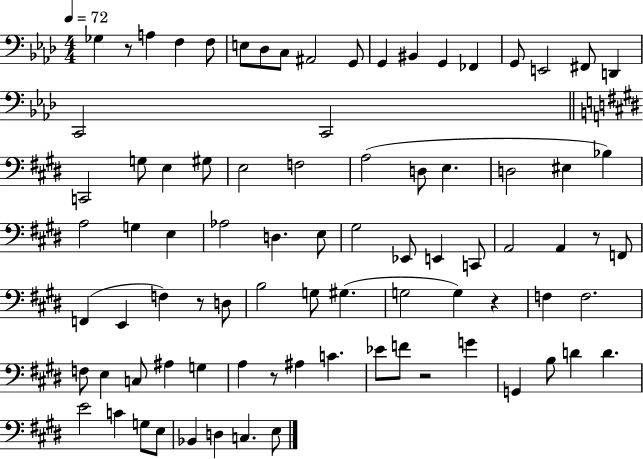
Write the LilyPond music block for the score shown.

{
  \clef bass
  \numericTimeSignature
  \time 4/4
  \key aes \major
  \tempo 4 = 72
  ges4 r8 a4 f4 f8 | e8 des8 c8 ais,2 g,8 | g,4 bis,4 g,4 fes,4 | g,8 e,2 fis,8 d,4 | \break c,2 c,2 | \bar "||" \break \key e \major c,2 g8 e4 gis8 | e2 f2 | a2( d8 e4. | d2 eis4 bes4) | \break a2 g4 e4 | aes2 d4. e8 | gis2 ees,8 e,4 c,8 | a,2 a,4 r8 f,8 | \break f,4( e,4 f4) r8 d8 | b2 g8 gis4.( | g2 g4) r4 | f4 f2. | \break f8 e4 c8 ais4 g4 | a4 r8 ais4 c'4. | ees'8 f'8 r2 g'4 | g,4 b8 d'4 d'4. | \break e'2 c'4 g8 e8 | bes,4 d4 c4. e8 | \bar "|."
}